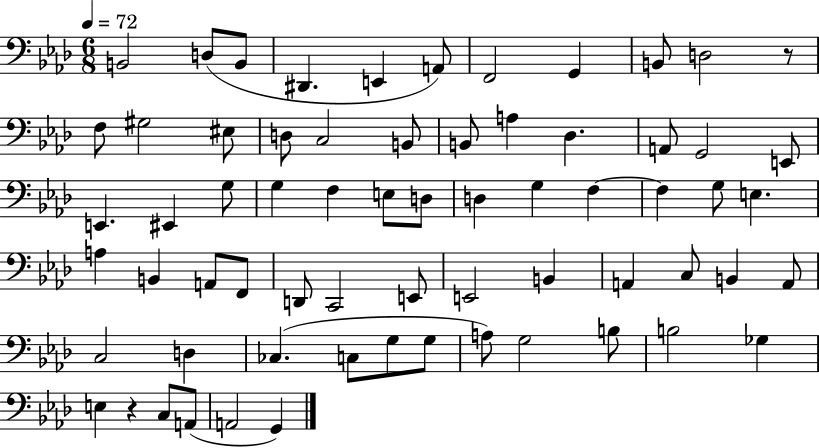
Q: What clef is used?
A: bass